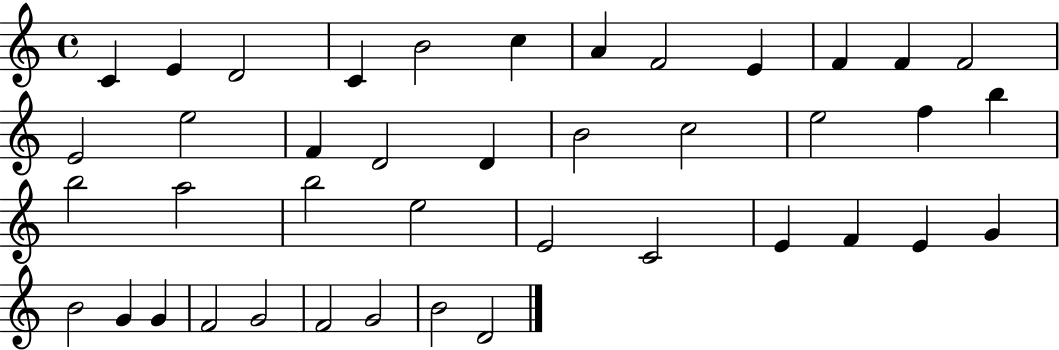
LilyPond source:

{
  \clef treble
  \time 4/4
  \defaultTimeSignature
  \key c \major
  c'4 e'4 d'2 | c'4 b'2 c''4 | a'4 f'2 e'4 | f'4 f'4 f'2 | \break e'2 e''2 | f'4 d'2 d'4 | b'2 c''2 | e''2 f''4 b''4 | \break b''2 a''2 | b''2 e''2 | e'2 c'2 | e'4 f'4 e'4 g'4 | \break b'2 g'4 g'4 | f'2 g'2 | f'2 g'2 | b'2 d'2 | \break \bar "|."
}